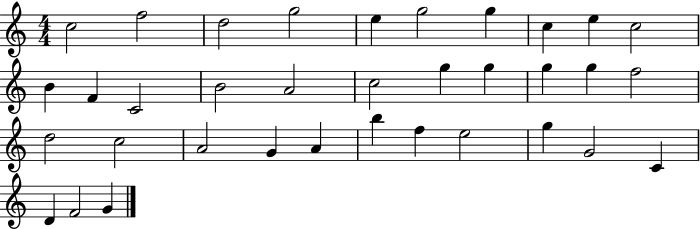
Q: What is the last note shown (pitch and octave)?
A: G4